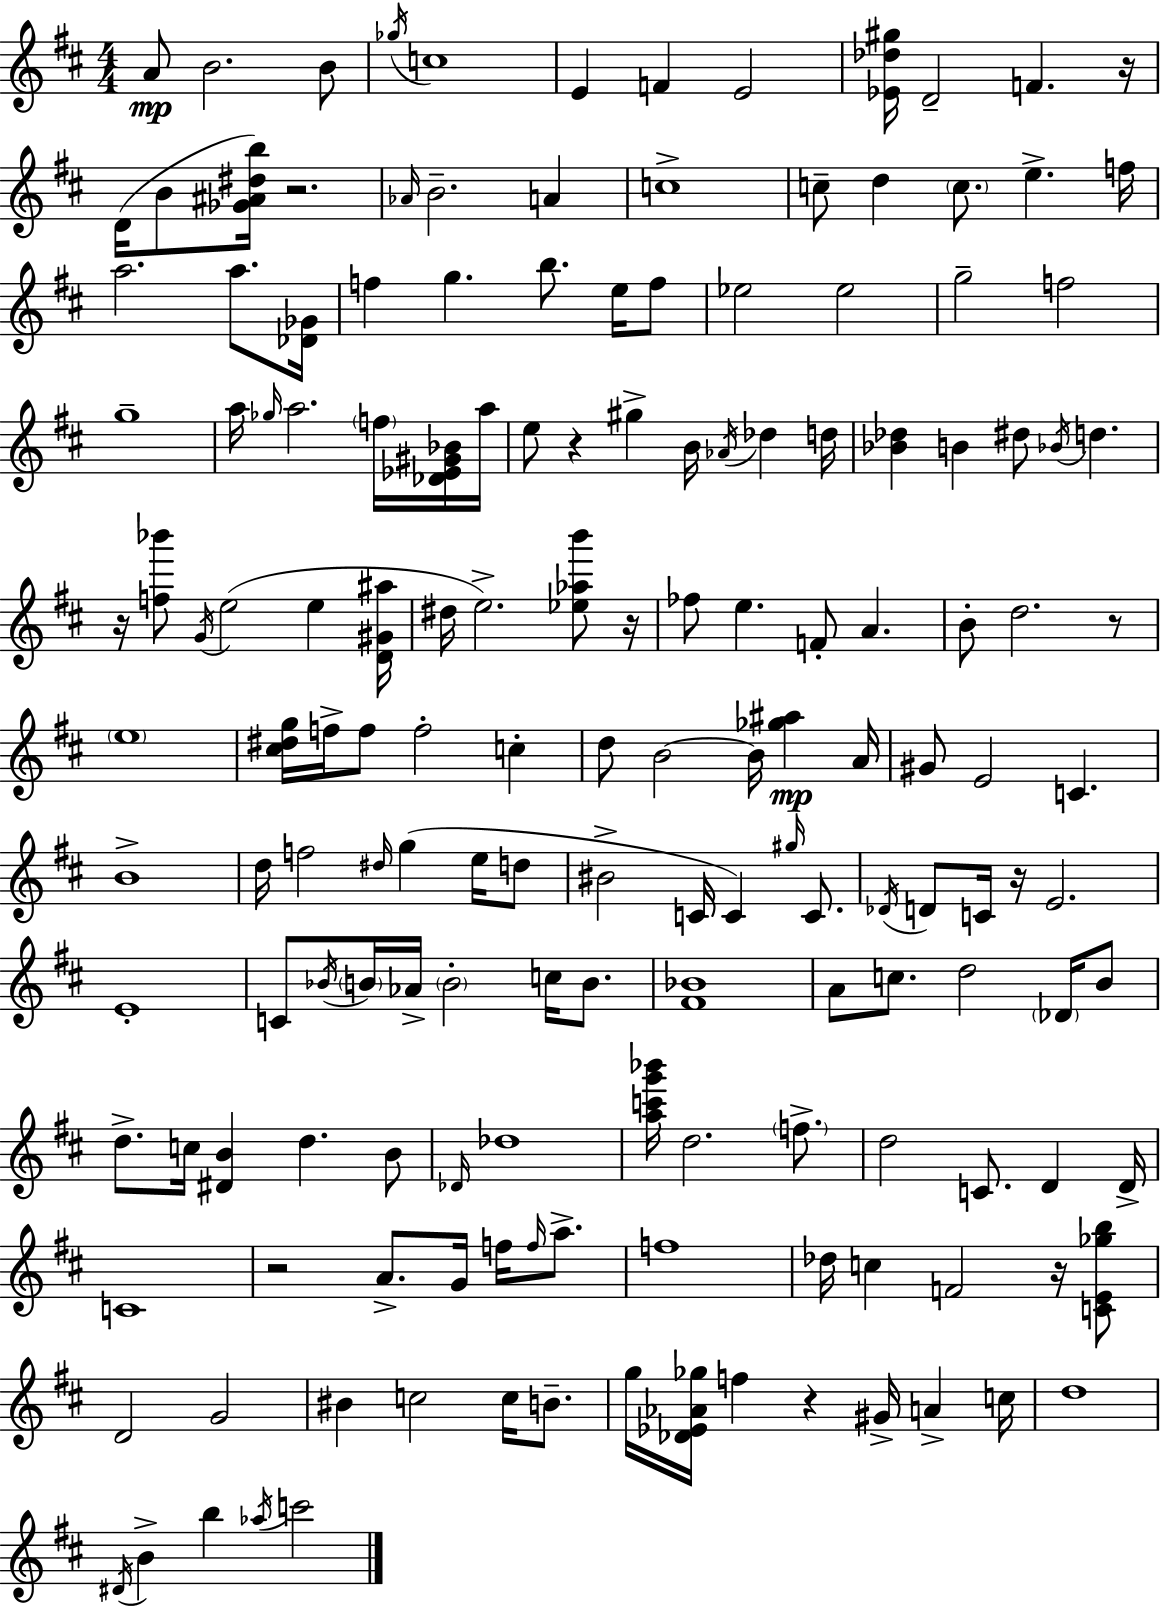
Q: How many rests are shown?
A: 10